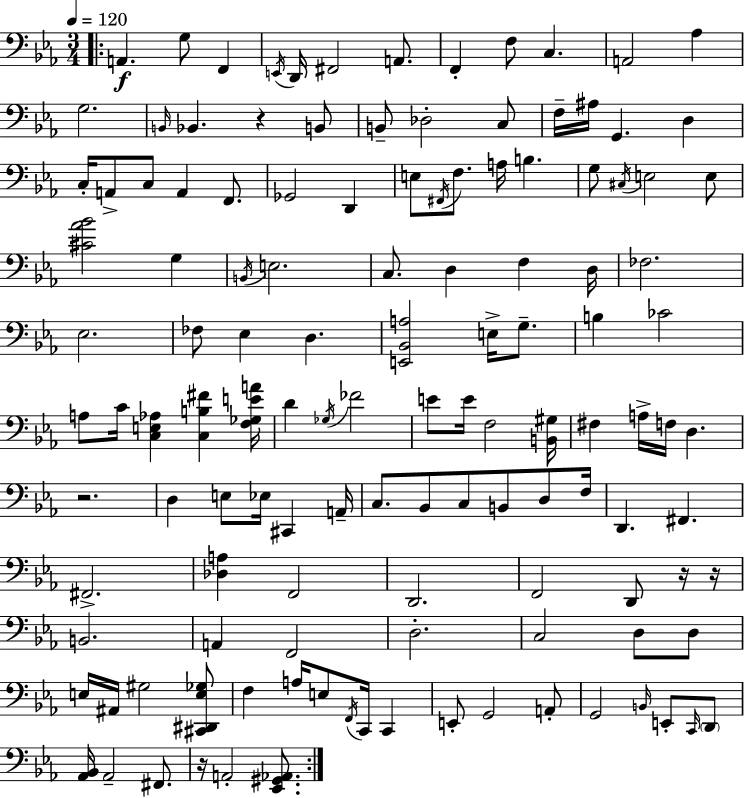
X:1
T:
M:3/4
L:1/8
Q:1/4=120
K:Eb clef=bass
|: !f!=A,,3 G, F,,2 | {/=E,,/2} D,,/2 ^F,,4 =A,,3/2 | .F,,2 F, C,3 | =A,,4 _A,2 |
G,6 | {=B,,/2} _B,,3 z2 =B,, | !tenuto!=B,, ._D,4 C, | !tenuto!F,/2 ^A,/2 G,,3 D,2 |
.C,/2 !accent!=A,, C, =A,,2 F,,3/2 | _G,,4 D,,2 | =E, {/^F,,/2} =F,3/2 =A,/2 =B,3 | G, {/^C,/2} =E,4 =E, |
[^CAB]4 G,2 | {/=B,,/2} =E,6 | C,3/2 D,2 F,2 D,/2 | _F,6 |
E,6 | _F, E,2 D,3 | [=E,,B,,=A,]4 !accent!=E,/2 !tenuto!G,3/2 | =B,2 _C4 |
=A, C/2 [C,=E,_A,]2 [C,=B,^F]2 [=F,_G,=E=A]/2 | D2 {/_G,/2} _F4 | =E =E/2 F,4 [=B,,^G,]/2 | ^F,2 !accent!=A,/2 =F,/2 D,3 |
z6 | D,2 =E, _E,/2 ^C,,2 !tenuto!=A,,/2 | C,3/2 B,, C, =B,, D, F,/2 | D,,3 ^F,,3 |
!accent!^F,,6 | [_D,=A,]2 F,,4 | D,,6 | F,,4 D,, z/2 z/2 |
=B,,6 | =A,,2 F,,4 | .D,6 | C,4 D, D, |
=E,/2 ^A,,/2 ^G,4 [^C,,^D,,=E,_G,] | F,2 =A,/2 =E, {/F,,/2} C,,/2 C,,2 | .=E,, G,,4 .=A,, | G,,4 {=B,,/2} .=E,, {C,,/2} D,, |
[A,,B,,]/2 !tenuto!A,,4 ^F,,3/2 | z/2 .=A,,4 [E,,^G,,_A,,]3/2 :|